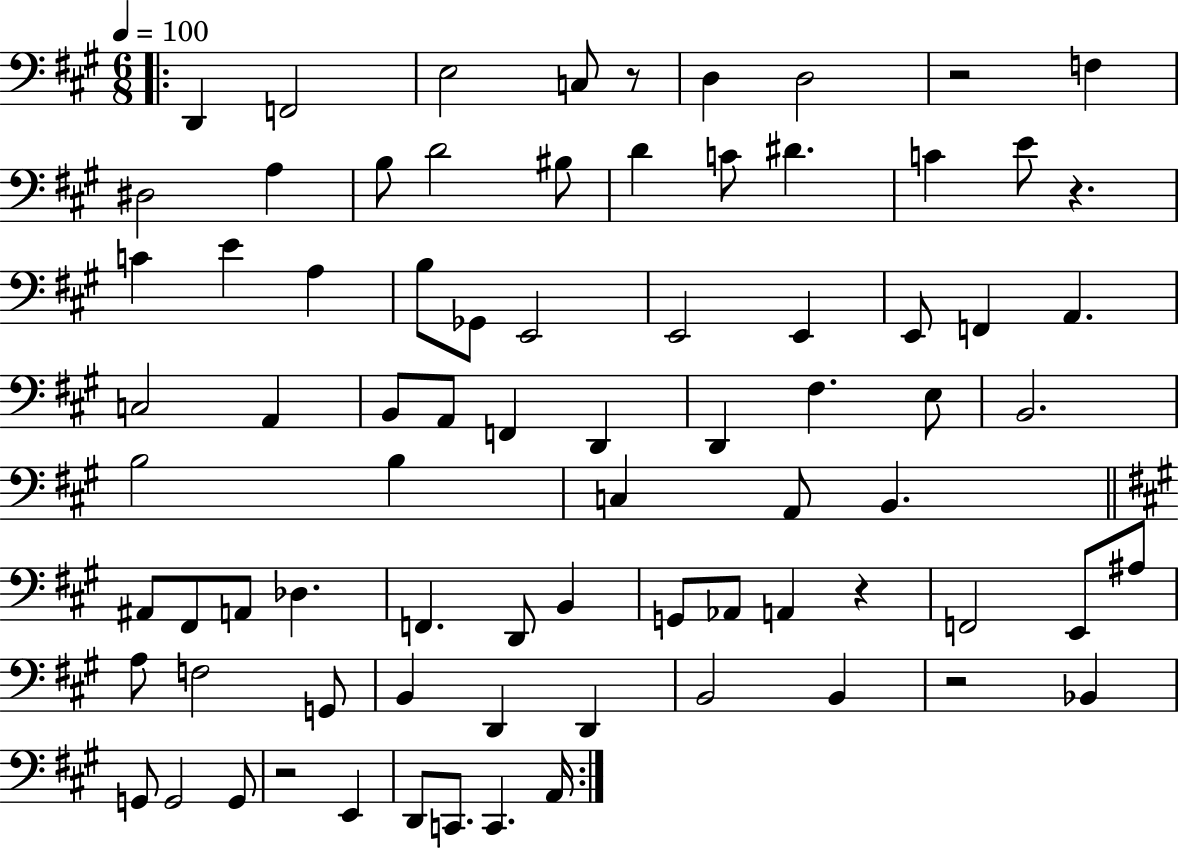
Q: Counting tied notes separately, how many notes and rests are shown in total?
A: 79